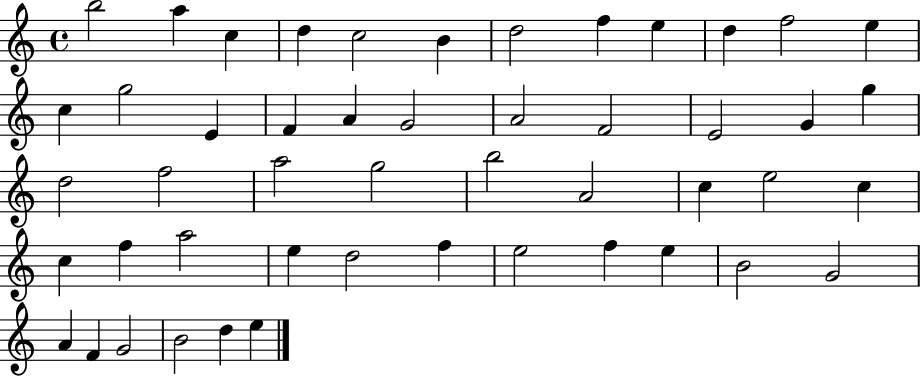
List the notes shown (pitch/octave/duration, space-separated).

B5/h A5/q C5/q D5/q C5/h B4/q D5/h F5/q E5/q D5/q F5/h E5/q C5/q G5/h E4/q F4/q A4/q G4/h A4/h F4/h E4/h G4/q G5/q D5/h F5/h A5/h G5/h B5/h A4/h C5/q E5/h C5/q C5/q F5/q A5/h E5/q D5/h F5/q E5/h F5/q E5/q B4/h G4/h A4/q F4/q G4/h B4/h D5/q E5/q